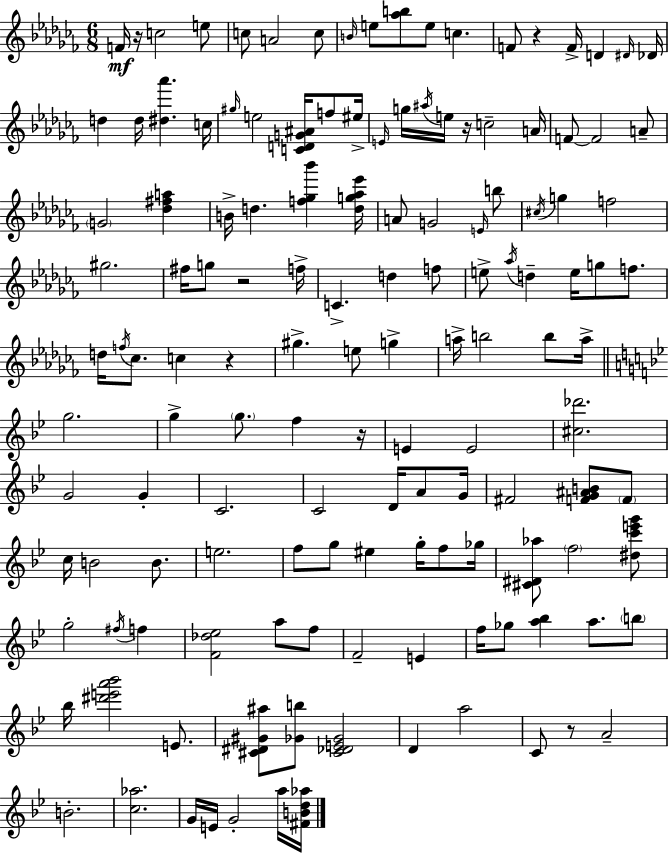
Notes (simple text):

F4/s R/s C5/h E5/e C5/e A4/h C5/e {B4/s} E5/e [Ab5,B5]/e E5/e C5/q. F4/e R/q F4/s D4/q {D#4/s} Db4/s D5/q D5/s [D#5,Ab6]/q. C5/s {G#5/s} E5/h [C4,D4,G4,A#4]/s F5/e E#5/s {E4/s} G5/s {A#5/s} E5/s R/s C5/h A4/s F4/e F4/h A4/e G4/h [Db5,F#5,A5]/q B4/s D5/q. [F5,Gb5,Bb6]/q [D5,G5,Ab5,Eb6]/s A4/e G4/h {E4/s} B5/e {C#5/s} G5/q F5/h G#5/h. F#5/s G5/e R/h F5/s C4/q. D5/q F5/e E5/e {Ab5/s} D5/q E5/s G5/e F5/e. D5/s {F5/s} Cb5/e. C5/q R/q G#5/q. E5/e G5/q A5/s B5/h B5/e A5/s G5/h. G5/q G5/e. F5/q R/s E4/q E4/h [C#5,Db6]/h. G4/h G4/q C4/h. C4/h D4/s A4/e G4/s F#4/h [F4,G4,A#4,B4]/e F4/e C5/s B4/h B4/e. E5/h. F5/e G5/e E#5/q G5/s F5/e Gb5/s [C#4,D#4,Ab5]/e F5/h [D#5,C6,E6,G6]/e G5/h {F#5/s} F5/q [F4,Db5,Eb5]/h A5/e F5/e F4/h E4/q F5/s Gb5/e [A5,Bb5]/q A5/e. B5/e Bb5/s [D#6,E6,A6,Bb6]/h E4/e. [C#4,D#4,G#4,A#5]/e [Gb4,B5]/e [C#4,Db4,E4,Gb4]/h D4/q A5/h C4/e R/e A4/h B4/h. [C5,Ab5]/h. G4/s E4/s G4/h A5/s [F#4,B4,D5,Ab5]/s